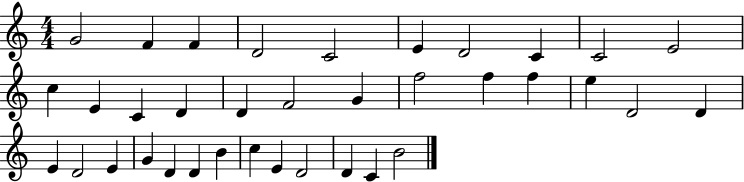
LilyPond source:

{
  \clef treble
  \numericTimeSignature
  \time 4/4
  \key c \major
  g'2 f'4 f'4 | d'2 c'2 | e'4 d'2 c'4 | c'2 e'2 | \break c''4 e'4 c'4 d'4 | d'4 f'2 g'4 | f''2 f''4 f''4 | e''4 d'2 d'4 | \break e'4 d'2 e'4 | g'4 d'4 d'4 b'4 | c''4 e'4 d'2 | d'4 c'4 b'2 | \break \bar "|."
}